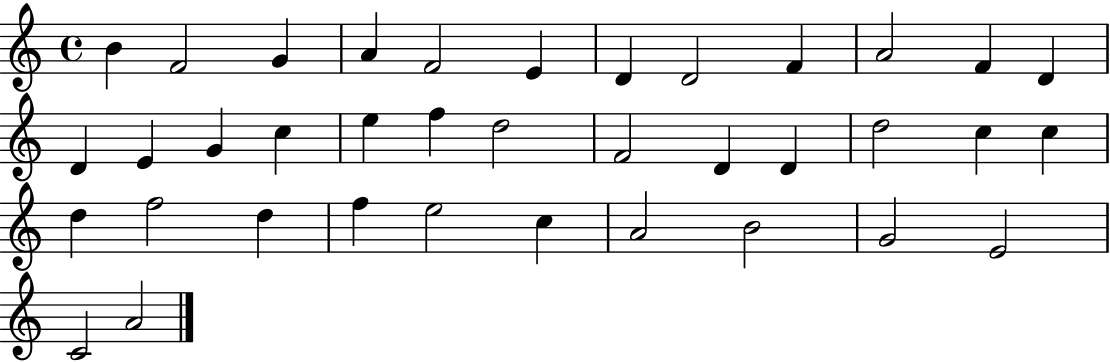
B4/q F4/h G4/q A4/q F4/h E4/q D4/q D4/h F4/q A4/h F4/q D4/q D4/q E4/q G4/q C5/q E5/q F5/q D5/h F4/h D4/q D4/q D5/h C5/q C5/q D5/q F5/h D5/q F5/q E5/h C5/q A4/h B4/h G4/h E4/h C4/h A4/h